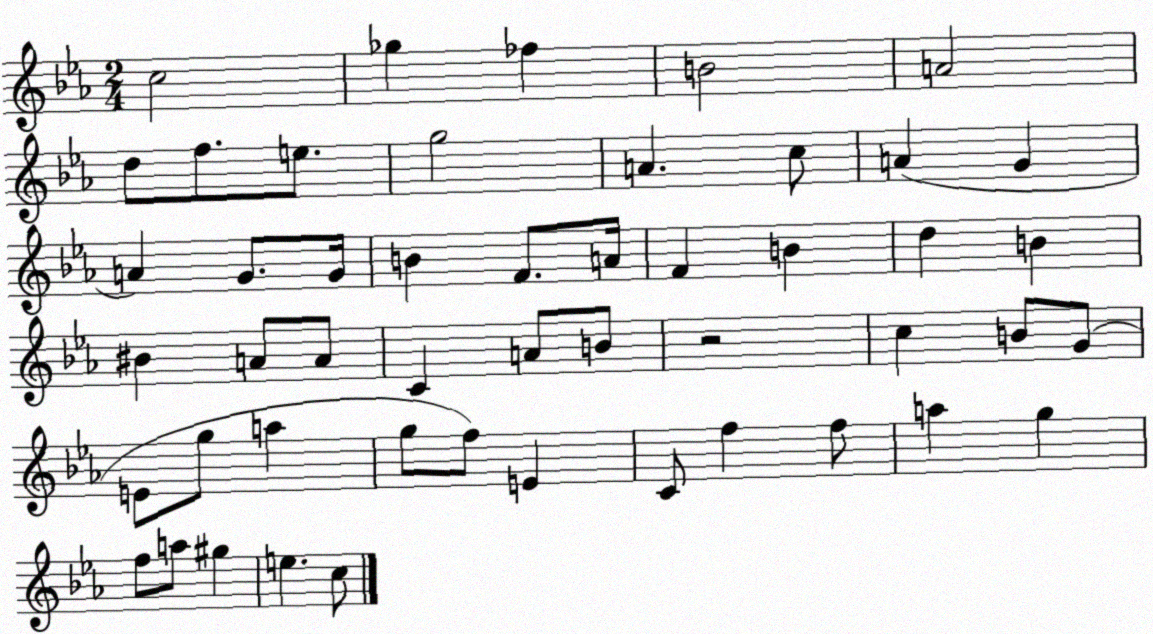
X:1
T:
M:2/4
L:1/8
K:Eb
c4 | _g2 _f2 | =B4 | =A4 |
d f3/2 =e3/2 | g4 | =A3 c | (=A2 G2 |
=A2) G3/2 G/2 | =B2 F3/2 =A/2 | F2 =B2 | d2 =B2 |
^B2 =A =A | C2 =A =B | z4 | c2 =B (G |
=E g =a2 | g f) =E2 | C f2 f | =a2 g2 |
f =a ^g2 | =e3 c |]